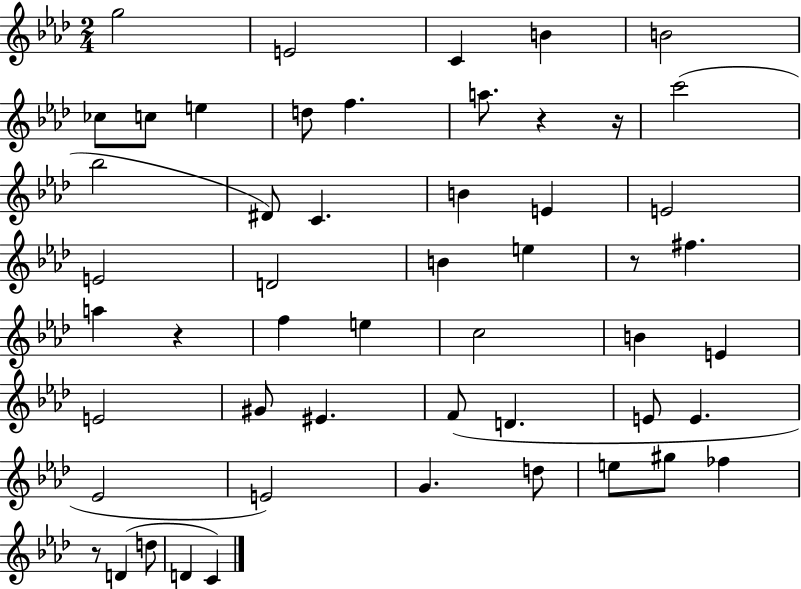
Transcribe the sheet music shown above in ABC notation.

X:1
T:
M:2/4
L:1/8
K:Ab
g4 | =E4 | C2 =B2 | =B4 |
_c =c =e2 | =d f3 | =a3/2 z2 z/2 | (c'4 |
b4 | ^D) C3 | =B2 =E2 | =E4 |
=E4 | =D4 | =B2 =e2 | z ^f3 |
=a2 z2 | f2 =e2 | c4 | =B2 =E2 |
=E4 | ^G ^E3 | (F =D3 | =E =E3 |
E4 | =E4) | G3 =d | =e ^g _f2 |
z (=D2 =d | =D2 C2) |]